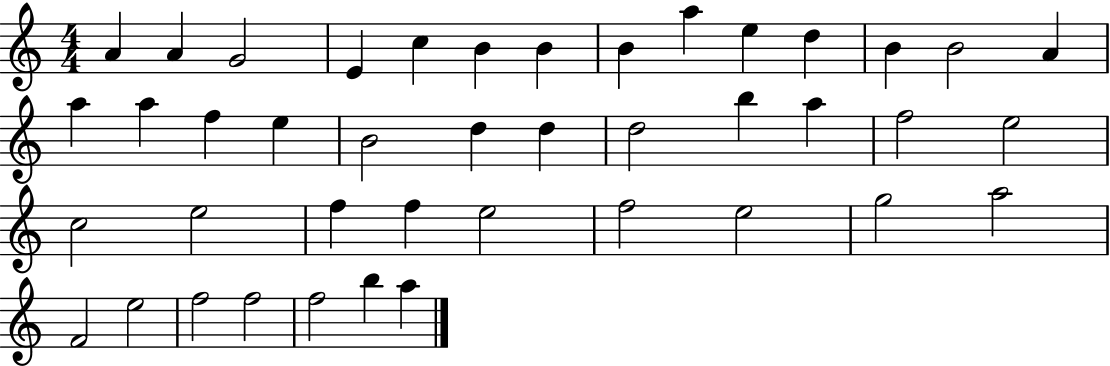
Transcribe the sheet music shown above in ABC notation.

X:1
T:
M:4/4
L:1/8
K:C
A2 A2 G4 | E2 c2 B2 B2 | B2 a2 e2 d2 | B2 B4 A2 |
a2 a2 f2 e2 | B4 d2 d2 | d4 b2 a2 | f4 e4 |
c4 e4 | f2 f2 e4 | f4 e4 | g4 a4 |
F4 e4 | f4 f4 | f4 b2 a2 |]